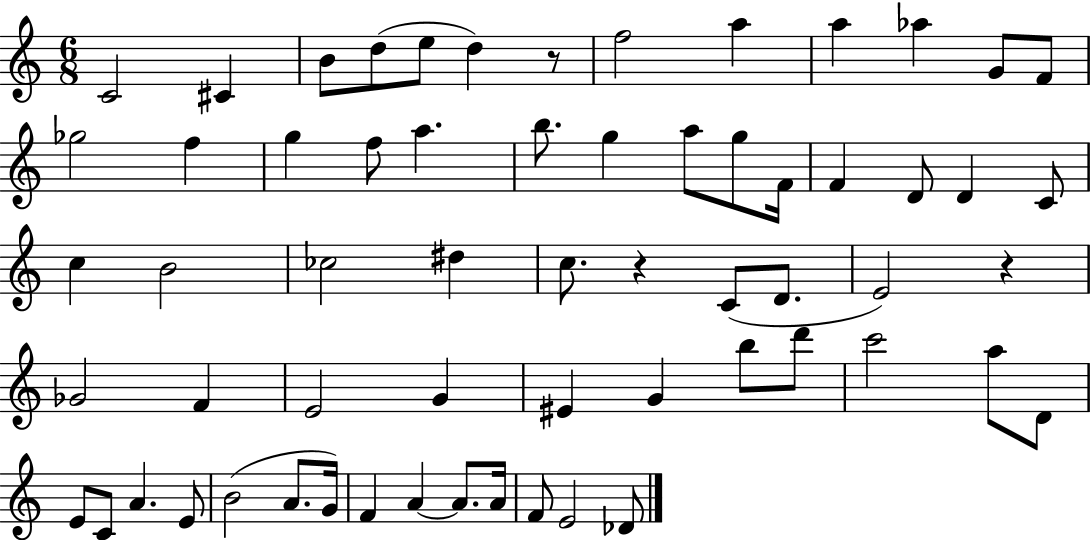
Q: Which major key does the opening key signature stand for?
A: C major